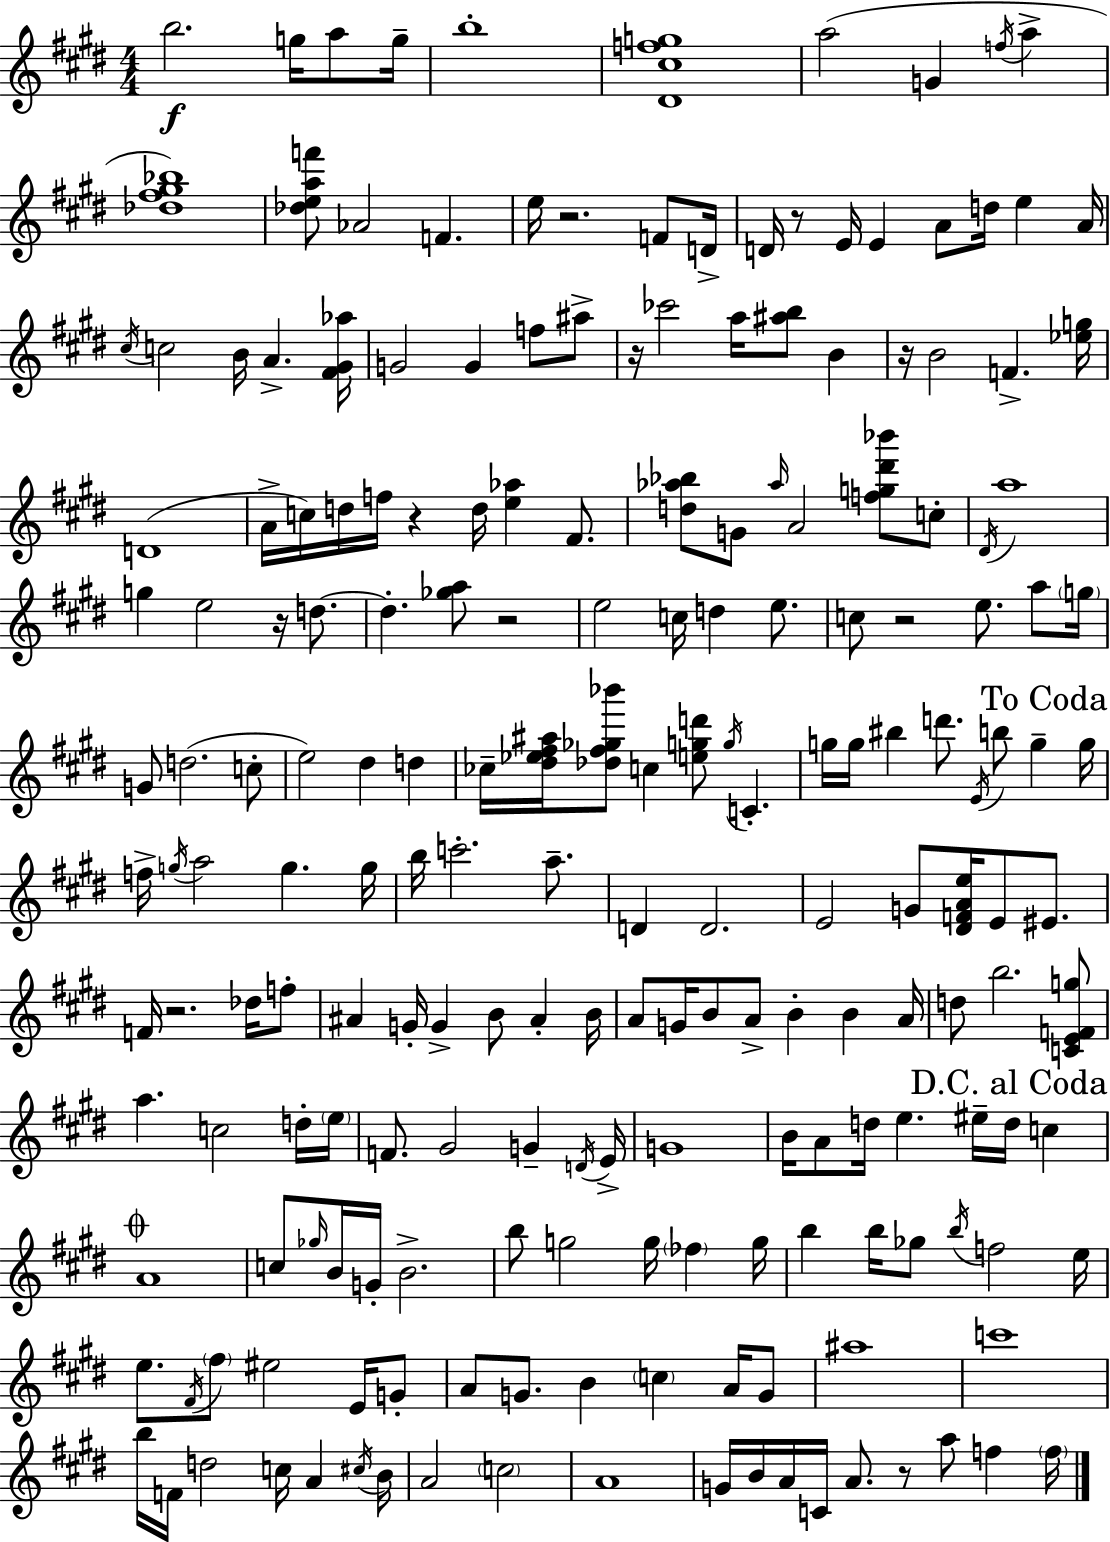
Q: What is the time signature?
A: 4/4